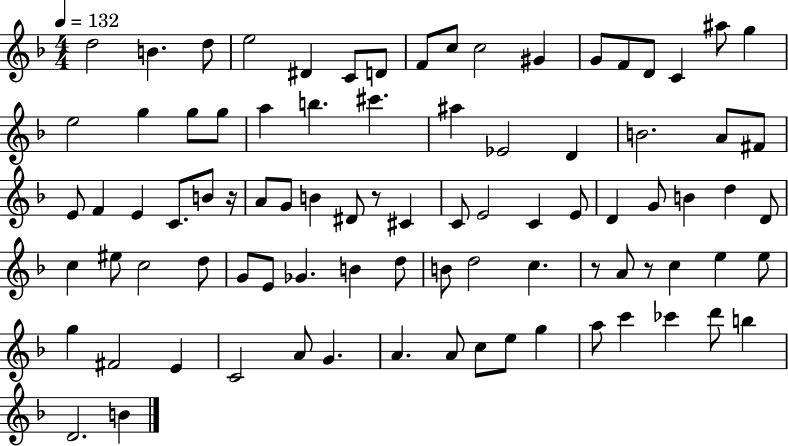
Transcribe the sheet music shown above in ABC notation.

X:1
T:
M:4/4
L:1/8
Q:1/4=132
K:F
d4 =B3 d | e4 ^D2 C =D | F c c4 ^G2 | G F D C2 ^a g2 |
e4 g2 g g | a2 =b3 ^c'3 | ^a2 _E4 D2 | =B6 A ^F |
E F2 E2 C3/2 =B z/2 | A G =B2 ^D z ^C2 | C E4 C2 E | D2 G =B2 d2 D |
c2 ^e c4 d | G E _G3 =B2 d | =B d4 c3 | z A z c2 e2 e |
g2 ^F4 E2 | C4 A G3 | A3 A c e g2 | a c'2 _c'2 d' =b2 |
D6 =B2 |]